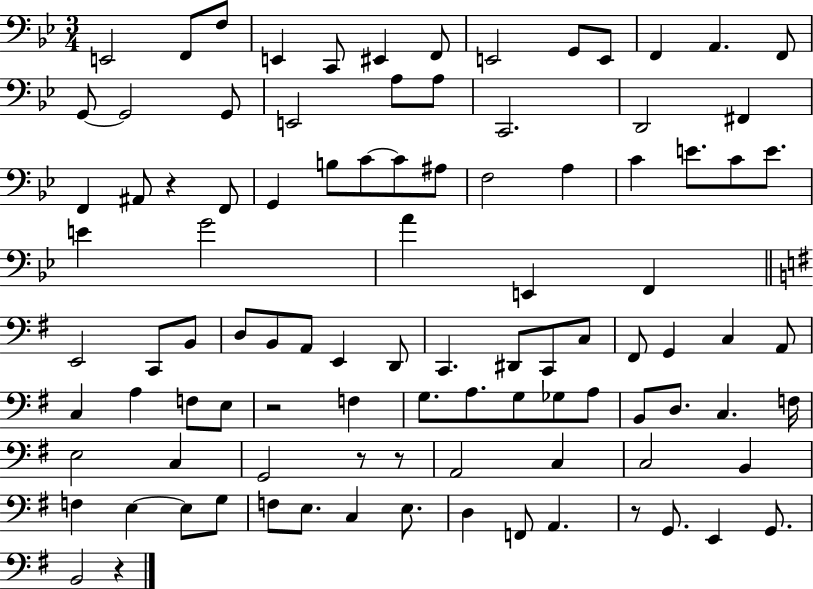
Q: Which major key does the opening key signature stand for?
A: Bb major